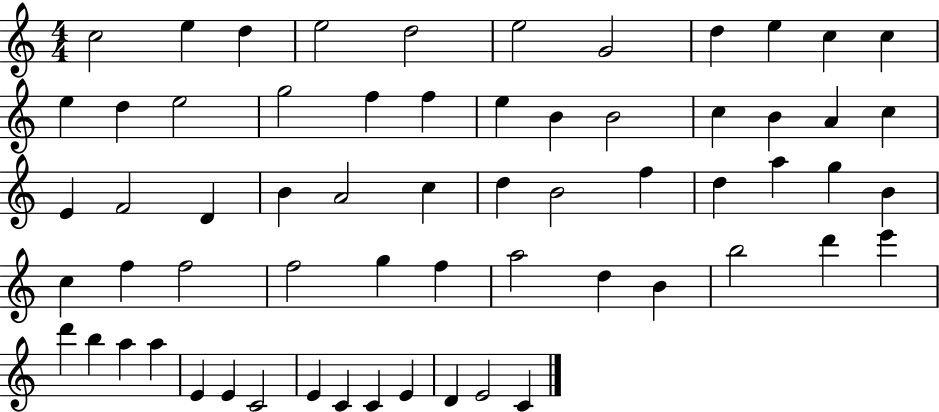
C5/h E5/q D5/q E5/h D5/h E5/h G4/h D5/q E5/q C5/q C5/q E5/q D5/q E5/h G5/h F5/q F5/q E5/q B4/q B4/h C5/q B4/q A4/q C5/q E4/q F4/h D4/q B4/q A4/h C5/q D5/q B4/h F5/q D5/q A5/q G5/q B4/q C5/q F5/q F5/h F5/h G5/q F5/q A5/h D5/q B4/q B5/h D6/q E6/q D6/q B5/q A5/q A5/q E4/q E4/q C4/h E4/q C4/q C4/q E4/q D4/q E4/h C4/q